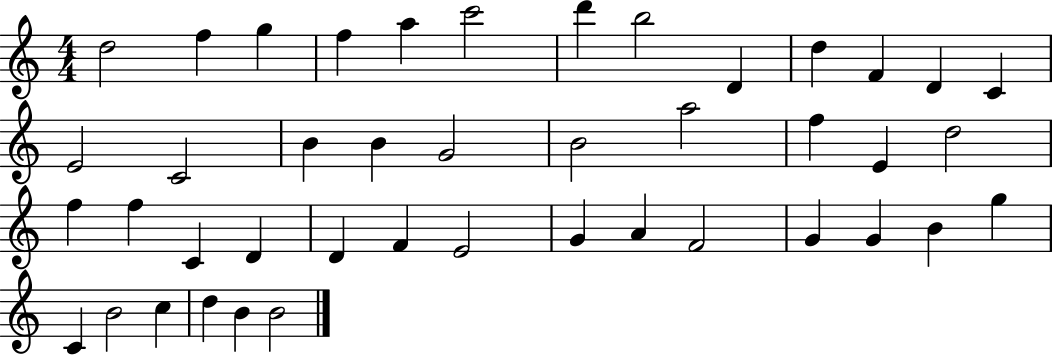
X:1
T:
M:4/4
L:1/8
K:C
d4 f2 g2 | f2 a2 c'4 | d'2 b4 D2 | d2 F2 D2 C2 |
E4 C4 | B2 B2 G4 | B4 a4 | f2 E2 d4 |
f2 f2 C2 D2 | D2 F2 E4 | G2 A2 F4 | G2 G2 B2 g2 |
C2 B4 c2 | d2 B2 B4 |]